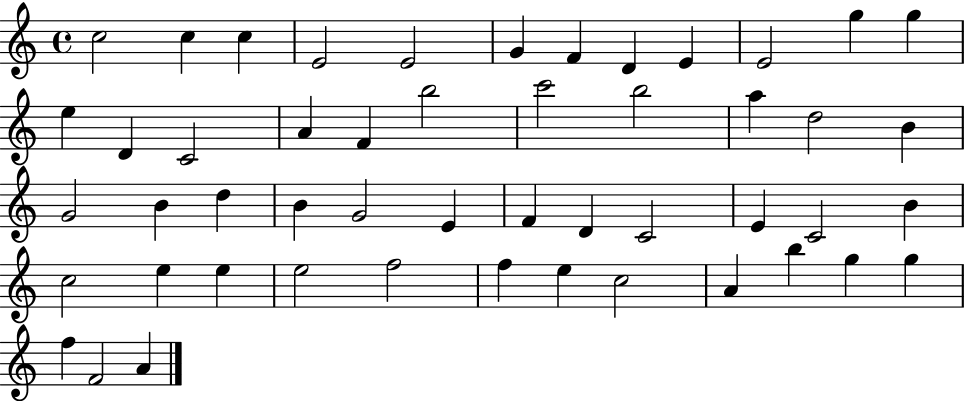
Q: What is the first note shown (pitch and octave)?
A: C5